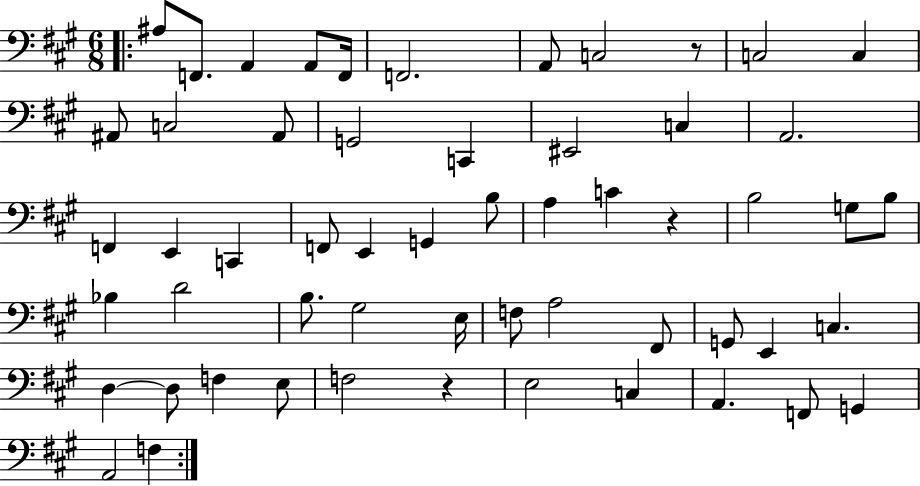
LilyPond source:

{
  \clef bass
  \numericTimeSignature
  \time 6/8
  \key a \major
  \repeat volta 2 { \bar ".|:" ais8 f,8. a,4 a,8 f,16 | f,2. | a,8 c2 r8 | c2 c4 | \break ais,8 c2 ais,8 | g,2 c,4 | eis,2 c4 | a,2. | \break f,4 e,4 c,4 | f,8 e,4 g,4 b8 | a4 c'4 r4 | b2 g8 b8 | \break bes4 d'2 | b8. gis2 e16 | f8 a2 fis,8 | g,8 e,4 c4. | \break d4~ d8 f4 e8 | f2 r4 | e2 c4 | a,4. f,8 g,4 | \break a,2 f4 | }
}